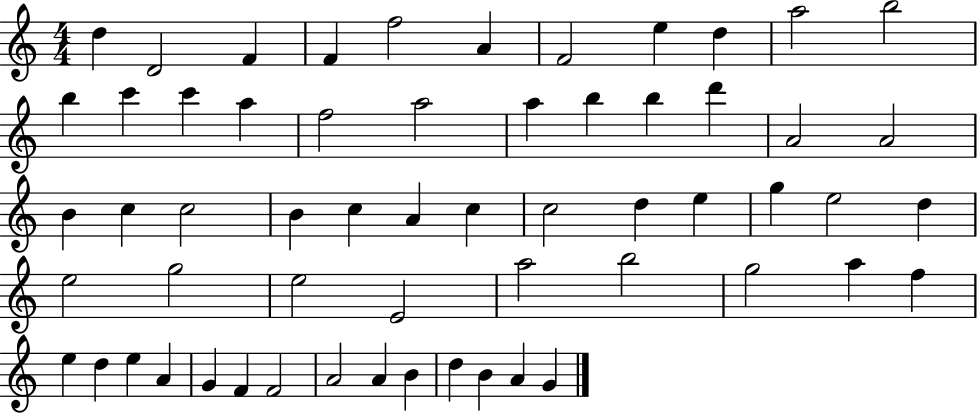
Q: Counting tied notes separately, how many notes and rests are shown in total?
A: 59